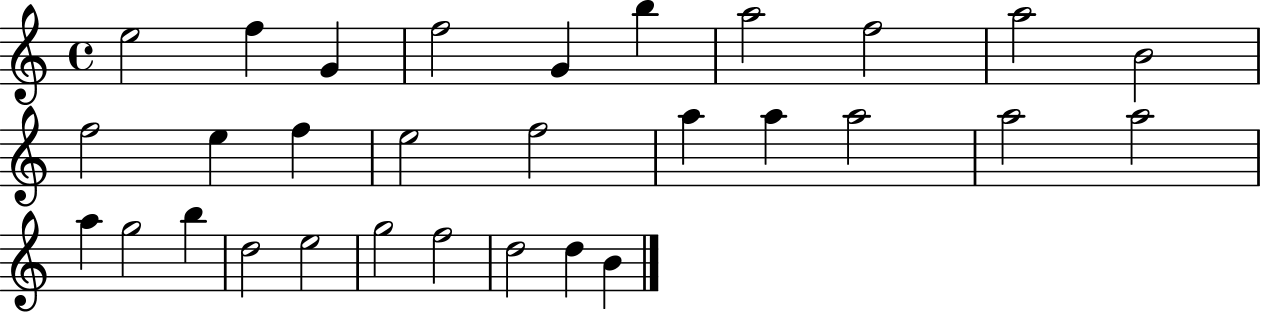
E5/h F5/q G4/q F5/h G4/q B5/q A5/h F5/h A5/h B4/h F5/h E5/q F5/q E5/h F5/h A5/q A5/q A5/h A5/h A5/h A5/q G5/h B5/q D5/h E5/h G5/h F5/h D5/h D5/q B4/q